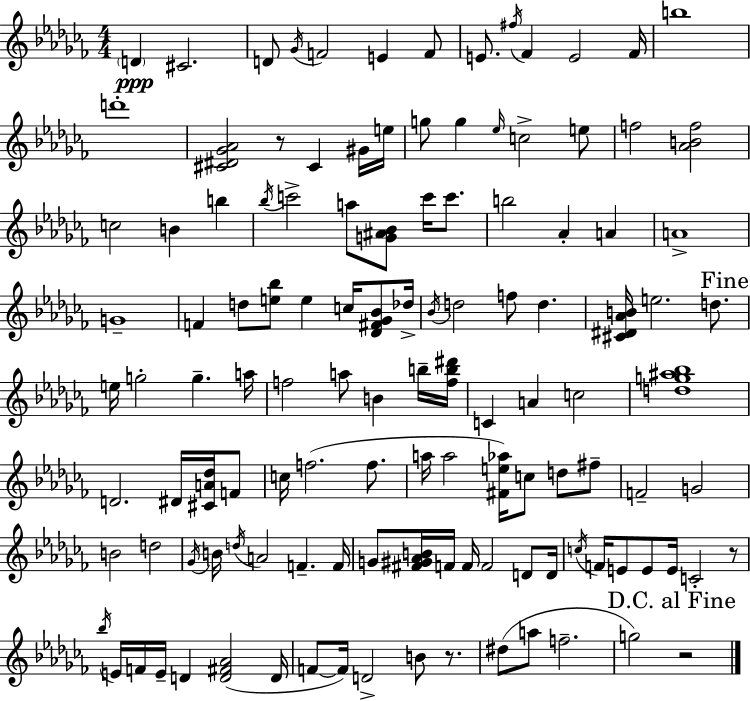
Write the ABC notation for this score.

X:1
T:
M:4/4
L:1/8
K:Abm
!ppp!=D2 ^C6 | =D {/G/2} =F4 =E2 =F | =E3/2 {/^f/2} _F2 =E4 _F/2 | =b8 |
.=d'8 | [^C^DGA]4 z ^C2 ^G/2 =e/2 | =g =g2 {e/2} !accent!=c4 =e | =f4 [A=B=f]4 |
=c4 =B2 =b2 | {/b/2} !accent!=c'4 =a [=G^AB] =c'/2 =c'3/2 | =b4 .A2 =A2 | !accent!=A8 |
!tenuto!=G8 | =F2 =d [=eb] =e2 =c/2 [_D^FGB] !accent!_d/2 | {/B/2} =d4 =f =d3 | [^C^DA=B]/2 =e6 =d3/2 "^Fine"|
=e/2 .=g4 !tenuto!=g3 =a/2 | =f4 =a =B2 !tenuto!=b/2 [=f=b^d']/2 | =C2 =A2 =c4 | [=d=g^ab]8 |
=D6 ^D/2 [^C=A_d]/2 =F | =c/2 (=f6 =f3/2 | =a/2 =a4 [^F=e_a]/2) =c =d !tenuto!^f | !tenuto!=F4 =G4 |
=B4 =d4 | {/G/2} =B/2 {/=d/2} =A4 !tenuto!=F3 =F/2 | =G [^F^GA=B]/2 =F/2 =F/2 =F4 =D =D/2 | {/=c/2} =F/2 =E =E =E/2 .=C4 z |
{/b/2} =E/2 =F/2 !tenuto!=E/2 =D2 ([=D^FA]4 =D/2 | =F- =F/2) !accent!=D4 =B z3/2 | (^d =a !tenuto!=f6 | =g4) z4 "^D.C. al Fine"|]